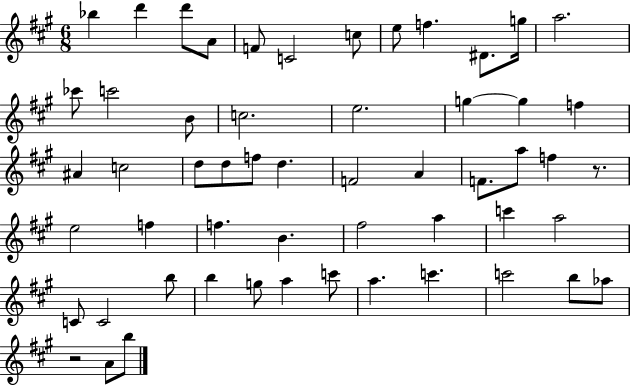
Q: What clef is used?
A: treble